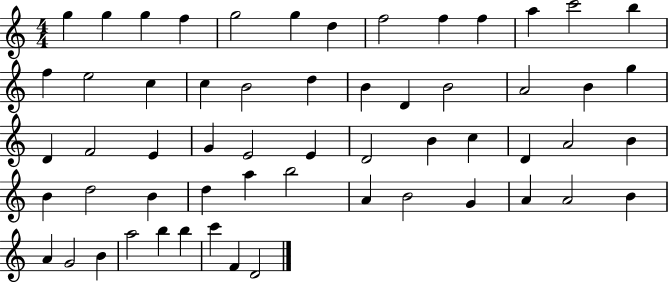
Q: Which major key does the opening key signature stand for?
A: C major